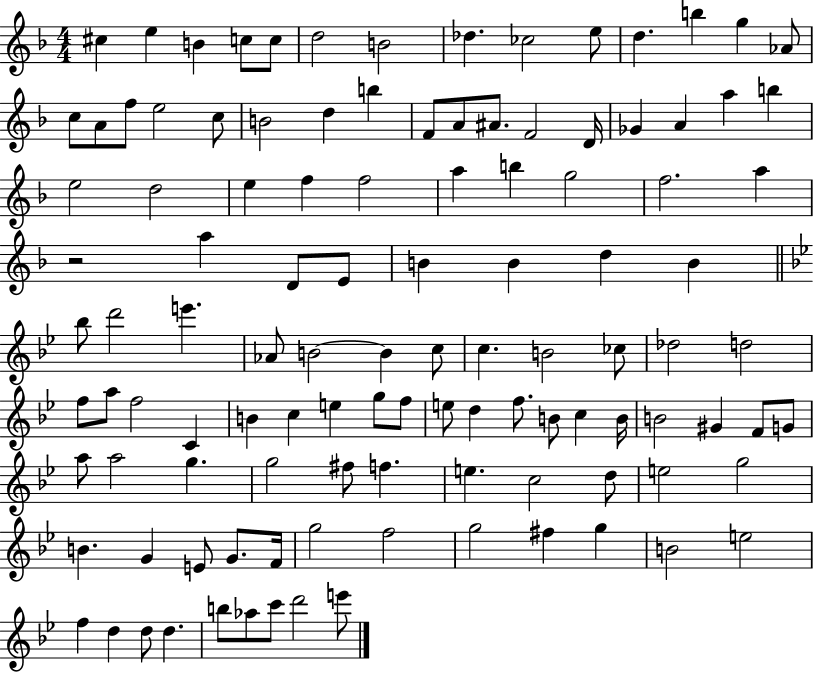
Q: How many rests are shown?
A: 1